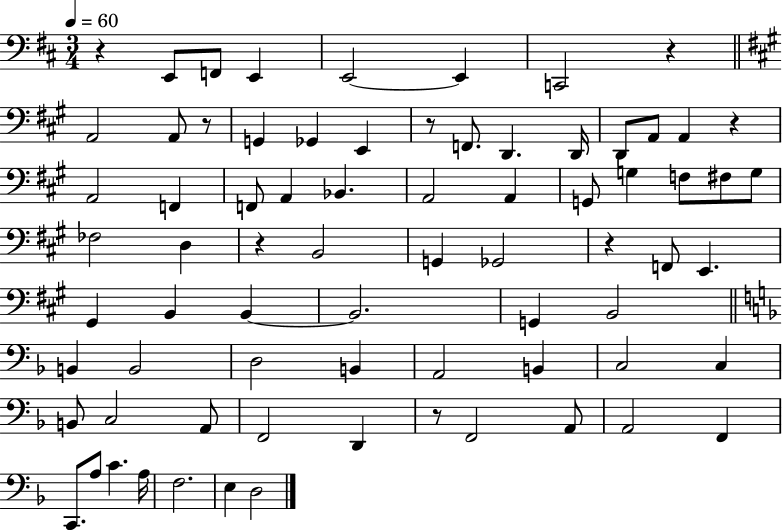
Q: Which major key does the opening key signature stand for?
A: D major